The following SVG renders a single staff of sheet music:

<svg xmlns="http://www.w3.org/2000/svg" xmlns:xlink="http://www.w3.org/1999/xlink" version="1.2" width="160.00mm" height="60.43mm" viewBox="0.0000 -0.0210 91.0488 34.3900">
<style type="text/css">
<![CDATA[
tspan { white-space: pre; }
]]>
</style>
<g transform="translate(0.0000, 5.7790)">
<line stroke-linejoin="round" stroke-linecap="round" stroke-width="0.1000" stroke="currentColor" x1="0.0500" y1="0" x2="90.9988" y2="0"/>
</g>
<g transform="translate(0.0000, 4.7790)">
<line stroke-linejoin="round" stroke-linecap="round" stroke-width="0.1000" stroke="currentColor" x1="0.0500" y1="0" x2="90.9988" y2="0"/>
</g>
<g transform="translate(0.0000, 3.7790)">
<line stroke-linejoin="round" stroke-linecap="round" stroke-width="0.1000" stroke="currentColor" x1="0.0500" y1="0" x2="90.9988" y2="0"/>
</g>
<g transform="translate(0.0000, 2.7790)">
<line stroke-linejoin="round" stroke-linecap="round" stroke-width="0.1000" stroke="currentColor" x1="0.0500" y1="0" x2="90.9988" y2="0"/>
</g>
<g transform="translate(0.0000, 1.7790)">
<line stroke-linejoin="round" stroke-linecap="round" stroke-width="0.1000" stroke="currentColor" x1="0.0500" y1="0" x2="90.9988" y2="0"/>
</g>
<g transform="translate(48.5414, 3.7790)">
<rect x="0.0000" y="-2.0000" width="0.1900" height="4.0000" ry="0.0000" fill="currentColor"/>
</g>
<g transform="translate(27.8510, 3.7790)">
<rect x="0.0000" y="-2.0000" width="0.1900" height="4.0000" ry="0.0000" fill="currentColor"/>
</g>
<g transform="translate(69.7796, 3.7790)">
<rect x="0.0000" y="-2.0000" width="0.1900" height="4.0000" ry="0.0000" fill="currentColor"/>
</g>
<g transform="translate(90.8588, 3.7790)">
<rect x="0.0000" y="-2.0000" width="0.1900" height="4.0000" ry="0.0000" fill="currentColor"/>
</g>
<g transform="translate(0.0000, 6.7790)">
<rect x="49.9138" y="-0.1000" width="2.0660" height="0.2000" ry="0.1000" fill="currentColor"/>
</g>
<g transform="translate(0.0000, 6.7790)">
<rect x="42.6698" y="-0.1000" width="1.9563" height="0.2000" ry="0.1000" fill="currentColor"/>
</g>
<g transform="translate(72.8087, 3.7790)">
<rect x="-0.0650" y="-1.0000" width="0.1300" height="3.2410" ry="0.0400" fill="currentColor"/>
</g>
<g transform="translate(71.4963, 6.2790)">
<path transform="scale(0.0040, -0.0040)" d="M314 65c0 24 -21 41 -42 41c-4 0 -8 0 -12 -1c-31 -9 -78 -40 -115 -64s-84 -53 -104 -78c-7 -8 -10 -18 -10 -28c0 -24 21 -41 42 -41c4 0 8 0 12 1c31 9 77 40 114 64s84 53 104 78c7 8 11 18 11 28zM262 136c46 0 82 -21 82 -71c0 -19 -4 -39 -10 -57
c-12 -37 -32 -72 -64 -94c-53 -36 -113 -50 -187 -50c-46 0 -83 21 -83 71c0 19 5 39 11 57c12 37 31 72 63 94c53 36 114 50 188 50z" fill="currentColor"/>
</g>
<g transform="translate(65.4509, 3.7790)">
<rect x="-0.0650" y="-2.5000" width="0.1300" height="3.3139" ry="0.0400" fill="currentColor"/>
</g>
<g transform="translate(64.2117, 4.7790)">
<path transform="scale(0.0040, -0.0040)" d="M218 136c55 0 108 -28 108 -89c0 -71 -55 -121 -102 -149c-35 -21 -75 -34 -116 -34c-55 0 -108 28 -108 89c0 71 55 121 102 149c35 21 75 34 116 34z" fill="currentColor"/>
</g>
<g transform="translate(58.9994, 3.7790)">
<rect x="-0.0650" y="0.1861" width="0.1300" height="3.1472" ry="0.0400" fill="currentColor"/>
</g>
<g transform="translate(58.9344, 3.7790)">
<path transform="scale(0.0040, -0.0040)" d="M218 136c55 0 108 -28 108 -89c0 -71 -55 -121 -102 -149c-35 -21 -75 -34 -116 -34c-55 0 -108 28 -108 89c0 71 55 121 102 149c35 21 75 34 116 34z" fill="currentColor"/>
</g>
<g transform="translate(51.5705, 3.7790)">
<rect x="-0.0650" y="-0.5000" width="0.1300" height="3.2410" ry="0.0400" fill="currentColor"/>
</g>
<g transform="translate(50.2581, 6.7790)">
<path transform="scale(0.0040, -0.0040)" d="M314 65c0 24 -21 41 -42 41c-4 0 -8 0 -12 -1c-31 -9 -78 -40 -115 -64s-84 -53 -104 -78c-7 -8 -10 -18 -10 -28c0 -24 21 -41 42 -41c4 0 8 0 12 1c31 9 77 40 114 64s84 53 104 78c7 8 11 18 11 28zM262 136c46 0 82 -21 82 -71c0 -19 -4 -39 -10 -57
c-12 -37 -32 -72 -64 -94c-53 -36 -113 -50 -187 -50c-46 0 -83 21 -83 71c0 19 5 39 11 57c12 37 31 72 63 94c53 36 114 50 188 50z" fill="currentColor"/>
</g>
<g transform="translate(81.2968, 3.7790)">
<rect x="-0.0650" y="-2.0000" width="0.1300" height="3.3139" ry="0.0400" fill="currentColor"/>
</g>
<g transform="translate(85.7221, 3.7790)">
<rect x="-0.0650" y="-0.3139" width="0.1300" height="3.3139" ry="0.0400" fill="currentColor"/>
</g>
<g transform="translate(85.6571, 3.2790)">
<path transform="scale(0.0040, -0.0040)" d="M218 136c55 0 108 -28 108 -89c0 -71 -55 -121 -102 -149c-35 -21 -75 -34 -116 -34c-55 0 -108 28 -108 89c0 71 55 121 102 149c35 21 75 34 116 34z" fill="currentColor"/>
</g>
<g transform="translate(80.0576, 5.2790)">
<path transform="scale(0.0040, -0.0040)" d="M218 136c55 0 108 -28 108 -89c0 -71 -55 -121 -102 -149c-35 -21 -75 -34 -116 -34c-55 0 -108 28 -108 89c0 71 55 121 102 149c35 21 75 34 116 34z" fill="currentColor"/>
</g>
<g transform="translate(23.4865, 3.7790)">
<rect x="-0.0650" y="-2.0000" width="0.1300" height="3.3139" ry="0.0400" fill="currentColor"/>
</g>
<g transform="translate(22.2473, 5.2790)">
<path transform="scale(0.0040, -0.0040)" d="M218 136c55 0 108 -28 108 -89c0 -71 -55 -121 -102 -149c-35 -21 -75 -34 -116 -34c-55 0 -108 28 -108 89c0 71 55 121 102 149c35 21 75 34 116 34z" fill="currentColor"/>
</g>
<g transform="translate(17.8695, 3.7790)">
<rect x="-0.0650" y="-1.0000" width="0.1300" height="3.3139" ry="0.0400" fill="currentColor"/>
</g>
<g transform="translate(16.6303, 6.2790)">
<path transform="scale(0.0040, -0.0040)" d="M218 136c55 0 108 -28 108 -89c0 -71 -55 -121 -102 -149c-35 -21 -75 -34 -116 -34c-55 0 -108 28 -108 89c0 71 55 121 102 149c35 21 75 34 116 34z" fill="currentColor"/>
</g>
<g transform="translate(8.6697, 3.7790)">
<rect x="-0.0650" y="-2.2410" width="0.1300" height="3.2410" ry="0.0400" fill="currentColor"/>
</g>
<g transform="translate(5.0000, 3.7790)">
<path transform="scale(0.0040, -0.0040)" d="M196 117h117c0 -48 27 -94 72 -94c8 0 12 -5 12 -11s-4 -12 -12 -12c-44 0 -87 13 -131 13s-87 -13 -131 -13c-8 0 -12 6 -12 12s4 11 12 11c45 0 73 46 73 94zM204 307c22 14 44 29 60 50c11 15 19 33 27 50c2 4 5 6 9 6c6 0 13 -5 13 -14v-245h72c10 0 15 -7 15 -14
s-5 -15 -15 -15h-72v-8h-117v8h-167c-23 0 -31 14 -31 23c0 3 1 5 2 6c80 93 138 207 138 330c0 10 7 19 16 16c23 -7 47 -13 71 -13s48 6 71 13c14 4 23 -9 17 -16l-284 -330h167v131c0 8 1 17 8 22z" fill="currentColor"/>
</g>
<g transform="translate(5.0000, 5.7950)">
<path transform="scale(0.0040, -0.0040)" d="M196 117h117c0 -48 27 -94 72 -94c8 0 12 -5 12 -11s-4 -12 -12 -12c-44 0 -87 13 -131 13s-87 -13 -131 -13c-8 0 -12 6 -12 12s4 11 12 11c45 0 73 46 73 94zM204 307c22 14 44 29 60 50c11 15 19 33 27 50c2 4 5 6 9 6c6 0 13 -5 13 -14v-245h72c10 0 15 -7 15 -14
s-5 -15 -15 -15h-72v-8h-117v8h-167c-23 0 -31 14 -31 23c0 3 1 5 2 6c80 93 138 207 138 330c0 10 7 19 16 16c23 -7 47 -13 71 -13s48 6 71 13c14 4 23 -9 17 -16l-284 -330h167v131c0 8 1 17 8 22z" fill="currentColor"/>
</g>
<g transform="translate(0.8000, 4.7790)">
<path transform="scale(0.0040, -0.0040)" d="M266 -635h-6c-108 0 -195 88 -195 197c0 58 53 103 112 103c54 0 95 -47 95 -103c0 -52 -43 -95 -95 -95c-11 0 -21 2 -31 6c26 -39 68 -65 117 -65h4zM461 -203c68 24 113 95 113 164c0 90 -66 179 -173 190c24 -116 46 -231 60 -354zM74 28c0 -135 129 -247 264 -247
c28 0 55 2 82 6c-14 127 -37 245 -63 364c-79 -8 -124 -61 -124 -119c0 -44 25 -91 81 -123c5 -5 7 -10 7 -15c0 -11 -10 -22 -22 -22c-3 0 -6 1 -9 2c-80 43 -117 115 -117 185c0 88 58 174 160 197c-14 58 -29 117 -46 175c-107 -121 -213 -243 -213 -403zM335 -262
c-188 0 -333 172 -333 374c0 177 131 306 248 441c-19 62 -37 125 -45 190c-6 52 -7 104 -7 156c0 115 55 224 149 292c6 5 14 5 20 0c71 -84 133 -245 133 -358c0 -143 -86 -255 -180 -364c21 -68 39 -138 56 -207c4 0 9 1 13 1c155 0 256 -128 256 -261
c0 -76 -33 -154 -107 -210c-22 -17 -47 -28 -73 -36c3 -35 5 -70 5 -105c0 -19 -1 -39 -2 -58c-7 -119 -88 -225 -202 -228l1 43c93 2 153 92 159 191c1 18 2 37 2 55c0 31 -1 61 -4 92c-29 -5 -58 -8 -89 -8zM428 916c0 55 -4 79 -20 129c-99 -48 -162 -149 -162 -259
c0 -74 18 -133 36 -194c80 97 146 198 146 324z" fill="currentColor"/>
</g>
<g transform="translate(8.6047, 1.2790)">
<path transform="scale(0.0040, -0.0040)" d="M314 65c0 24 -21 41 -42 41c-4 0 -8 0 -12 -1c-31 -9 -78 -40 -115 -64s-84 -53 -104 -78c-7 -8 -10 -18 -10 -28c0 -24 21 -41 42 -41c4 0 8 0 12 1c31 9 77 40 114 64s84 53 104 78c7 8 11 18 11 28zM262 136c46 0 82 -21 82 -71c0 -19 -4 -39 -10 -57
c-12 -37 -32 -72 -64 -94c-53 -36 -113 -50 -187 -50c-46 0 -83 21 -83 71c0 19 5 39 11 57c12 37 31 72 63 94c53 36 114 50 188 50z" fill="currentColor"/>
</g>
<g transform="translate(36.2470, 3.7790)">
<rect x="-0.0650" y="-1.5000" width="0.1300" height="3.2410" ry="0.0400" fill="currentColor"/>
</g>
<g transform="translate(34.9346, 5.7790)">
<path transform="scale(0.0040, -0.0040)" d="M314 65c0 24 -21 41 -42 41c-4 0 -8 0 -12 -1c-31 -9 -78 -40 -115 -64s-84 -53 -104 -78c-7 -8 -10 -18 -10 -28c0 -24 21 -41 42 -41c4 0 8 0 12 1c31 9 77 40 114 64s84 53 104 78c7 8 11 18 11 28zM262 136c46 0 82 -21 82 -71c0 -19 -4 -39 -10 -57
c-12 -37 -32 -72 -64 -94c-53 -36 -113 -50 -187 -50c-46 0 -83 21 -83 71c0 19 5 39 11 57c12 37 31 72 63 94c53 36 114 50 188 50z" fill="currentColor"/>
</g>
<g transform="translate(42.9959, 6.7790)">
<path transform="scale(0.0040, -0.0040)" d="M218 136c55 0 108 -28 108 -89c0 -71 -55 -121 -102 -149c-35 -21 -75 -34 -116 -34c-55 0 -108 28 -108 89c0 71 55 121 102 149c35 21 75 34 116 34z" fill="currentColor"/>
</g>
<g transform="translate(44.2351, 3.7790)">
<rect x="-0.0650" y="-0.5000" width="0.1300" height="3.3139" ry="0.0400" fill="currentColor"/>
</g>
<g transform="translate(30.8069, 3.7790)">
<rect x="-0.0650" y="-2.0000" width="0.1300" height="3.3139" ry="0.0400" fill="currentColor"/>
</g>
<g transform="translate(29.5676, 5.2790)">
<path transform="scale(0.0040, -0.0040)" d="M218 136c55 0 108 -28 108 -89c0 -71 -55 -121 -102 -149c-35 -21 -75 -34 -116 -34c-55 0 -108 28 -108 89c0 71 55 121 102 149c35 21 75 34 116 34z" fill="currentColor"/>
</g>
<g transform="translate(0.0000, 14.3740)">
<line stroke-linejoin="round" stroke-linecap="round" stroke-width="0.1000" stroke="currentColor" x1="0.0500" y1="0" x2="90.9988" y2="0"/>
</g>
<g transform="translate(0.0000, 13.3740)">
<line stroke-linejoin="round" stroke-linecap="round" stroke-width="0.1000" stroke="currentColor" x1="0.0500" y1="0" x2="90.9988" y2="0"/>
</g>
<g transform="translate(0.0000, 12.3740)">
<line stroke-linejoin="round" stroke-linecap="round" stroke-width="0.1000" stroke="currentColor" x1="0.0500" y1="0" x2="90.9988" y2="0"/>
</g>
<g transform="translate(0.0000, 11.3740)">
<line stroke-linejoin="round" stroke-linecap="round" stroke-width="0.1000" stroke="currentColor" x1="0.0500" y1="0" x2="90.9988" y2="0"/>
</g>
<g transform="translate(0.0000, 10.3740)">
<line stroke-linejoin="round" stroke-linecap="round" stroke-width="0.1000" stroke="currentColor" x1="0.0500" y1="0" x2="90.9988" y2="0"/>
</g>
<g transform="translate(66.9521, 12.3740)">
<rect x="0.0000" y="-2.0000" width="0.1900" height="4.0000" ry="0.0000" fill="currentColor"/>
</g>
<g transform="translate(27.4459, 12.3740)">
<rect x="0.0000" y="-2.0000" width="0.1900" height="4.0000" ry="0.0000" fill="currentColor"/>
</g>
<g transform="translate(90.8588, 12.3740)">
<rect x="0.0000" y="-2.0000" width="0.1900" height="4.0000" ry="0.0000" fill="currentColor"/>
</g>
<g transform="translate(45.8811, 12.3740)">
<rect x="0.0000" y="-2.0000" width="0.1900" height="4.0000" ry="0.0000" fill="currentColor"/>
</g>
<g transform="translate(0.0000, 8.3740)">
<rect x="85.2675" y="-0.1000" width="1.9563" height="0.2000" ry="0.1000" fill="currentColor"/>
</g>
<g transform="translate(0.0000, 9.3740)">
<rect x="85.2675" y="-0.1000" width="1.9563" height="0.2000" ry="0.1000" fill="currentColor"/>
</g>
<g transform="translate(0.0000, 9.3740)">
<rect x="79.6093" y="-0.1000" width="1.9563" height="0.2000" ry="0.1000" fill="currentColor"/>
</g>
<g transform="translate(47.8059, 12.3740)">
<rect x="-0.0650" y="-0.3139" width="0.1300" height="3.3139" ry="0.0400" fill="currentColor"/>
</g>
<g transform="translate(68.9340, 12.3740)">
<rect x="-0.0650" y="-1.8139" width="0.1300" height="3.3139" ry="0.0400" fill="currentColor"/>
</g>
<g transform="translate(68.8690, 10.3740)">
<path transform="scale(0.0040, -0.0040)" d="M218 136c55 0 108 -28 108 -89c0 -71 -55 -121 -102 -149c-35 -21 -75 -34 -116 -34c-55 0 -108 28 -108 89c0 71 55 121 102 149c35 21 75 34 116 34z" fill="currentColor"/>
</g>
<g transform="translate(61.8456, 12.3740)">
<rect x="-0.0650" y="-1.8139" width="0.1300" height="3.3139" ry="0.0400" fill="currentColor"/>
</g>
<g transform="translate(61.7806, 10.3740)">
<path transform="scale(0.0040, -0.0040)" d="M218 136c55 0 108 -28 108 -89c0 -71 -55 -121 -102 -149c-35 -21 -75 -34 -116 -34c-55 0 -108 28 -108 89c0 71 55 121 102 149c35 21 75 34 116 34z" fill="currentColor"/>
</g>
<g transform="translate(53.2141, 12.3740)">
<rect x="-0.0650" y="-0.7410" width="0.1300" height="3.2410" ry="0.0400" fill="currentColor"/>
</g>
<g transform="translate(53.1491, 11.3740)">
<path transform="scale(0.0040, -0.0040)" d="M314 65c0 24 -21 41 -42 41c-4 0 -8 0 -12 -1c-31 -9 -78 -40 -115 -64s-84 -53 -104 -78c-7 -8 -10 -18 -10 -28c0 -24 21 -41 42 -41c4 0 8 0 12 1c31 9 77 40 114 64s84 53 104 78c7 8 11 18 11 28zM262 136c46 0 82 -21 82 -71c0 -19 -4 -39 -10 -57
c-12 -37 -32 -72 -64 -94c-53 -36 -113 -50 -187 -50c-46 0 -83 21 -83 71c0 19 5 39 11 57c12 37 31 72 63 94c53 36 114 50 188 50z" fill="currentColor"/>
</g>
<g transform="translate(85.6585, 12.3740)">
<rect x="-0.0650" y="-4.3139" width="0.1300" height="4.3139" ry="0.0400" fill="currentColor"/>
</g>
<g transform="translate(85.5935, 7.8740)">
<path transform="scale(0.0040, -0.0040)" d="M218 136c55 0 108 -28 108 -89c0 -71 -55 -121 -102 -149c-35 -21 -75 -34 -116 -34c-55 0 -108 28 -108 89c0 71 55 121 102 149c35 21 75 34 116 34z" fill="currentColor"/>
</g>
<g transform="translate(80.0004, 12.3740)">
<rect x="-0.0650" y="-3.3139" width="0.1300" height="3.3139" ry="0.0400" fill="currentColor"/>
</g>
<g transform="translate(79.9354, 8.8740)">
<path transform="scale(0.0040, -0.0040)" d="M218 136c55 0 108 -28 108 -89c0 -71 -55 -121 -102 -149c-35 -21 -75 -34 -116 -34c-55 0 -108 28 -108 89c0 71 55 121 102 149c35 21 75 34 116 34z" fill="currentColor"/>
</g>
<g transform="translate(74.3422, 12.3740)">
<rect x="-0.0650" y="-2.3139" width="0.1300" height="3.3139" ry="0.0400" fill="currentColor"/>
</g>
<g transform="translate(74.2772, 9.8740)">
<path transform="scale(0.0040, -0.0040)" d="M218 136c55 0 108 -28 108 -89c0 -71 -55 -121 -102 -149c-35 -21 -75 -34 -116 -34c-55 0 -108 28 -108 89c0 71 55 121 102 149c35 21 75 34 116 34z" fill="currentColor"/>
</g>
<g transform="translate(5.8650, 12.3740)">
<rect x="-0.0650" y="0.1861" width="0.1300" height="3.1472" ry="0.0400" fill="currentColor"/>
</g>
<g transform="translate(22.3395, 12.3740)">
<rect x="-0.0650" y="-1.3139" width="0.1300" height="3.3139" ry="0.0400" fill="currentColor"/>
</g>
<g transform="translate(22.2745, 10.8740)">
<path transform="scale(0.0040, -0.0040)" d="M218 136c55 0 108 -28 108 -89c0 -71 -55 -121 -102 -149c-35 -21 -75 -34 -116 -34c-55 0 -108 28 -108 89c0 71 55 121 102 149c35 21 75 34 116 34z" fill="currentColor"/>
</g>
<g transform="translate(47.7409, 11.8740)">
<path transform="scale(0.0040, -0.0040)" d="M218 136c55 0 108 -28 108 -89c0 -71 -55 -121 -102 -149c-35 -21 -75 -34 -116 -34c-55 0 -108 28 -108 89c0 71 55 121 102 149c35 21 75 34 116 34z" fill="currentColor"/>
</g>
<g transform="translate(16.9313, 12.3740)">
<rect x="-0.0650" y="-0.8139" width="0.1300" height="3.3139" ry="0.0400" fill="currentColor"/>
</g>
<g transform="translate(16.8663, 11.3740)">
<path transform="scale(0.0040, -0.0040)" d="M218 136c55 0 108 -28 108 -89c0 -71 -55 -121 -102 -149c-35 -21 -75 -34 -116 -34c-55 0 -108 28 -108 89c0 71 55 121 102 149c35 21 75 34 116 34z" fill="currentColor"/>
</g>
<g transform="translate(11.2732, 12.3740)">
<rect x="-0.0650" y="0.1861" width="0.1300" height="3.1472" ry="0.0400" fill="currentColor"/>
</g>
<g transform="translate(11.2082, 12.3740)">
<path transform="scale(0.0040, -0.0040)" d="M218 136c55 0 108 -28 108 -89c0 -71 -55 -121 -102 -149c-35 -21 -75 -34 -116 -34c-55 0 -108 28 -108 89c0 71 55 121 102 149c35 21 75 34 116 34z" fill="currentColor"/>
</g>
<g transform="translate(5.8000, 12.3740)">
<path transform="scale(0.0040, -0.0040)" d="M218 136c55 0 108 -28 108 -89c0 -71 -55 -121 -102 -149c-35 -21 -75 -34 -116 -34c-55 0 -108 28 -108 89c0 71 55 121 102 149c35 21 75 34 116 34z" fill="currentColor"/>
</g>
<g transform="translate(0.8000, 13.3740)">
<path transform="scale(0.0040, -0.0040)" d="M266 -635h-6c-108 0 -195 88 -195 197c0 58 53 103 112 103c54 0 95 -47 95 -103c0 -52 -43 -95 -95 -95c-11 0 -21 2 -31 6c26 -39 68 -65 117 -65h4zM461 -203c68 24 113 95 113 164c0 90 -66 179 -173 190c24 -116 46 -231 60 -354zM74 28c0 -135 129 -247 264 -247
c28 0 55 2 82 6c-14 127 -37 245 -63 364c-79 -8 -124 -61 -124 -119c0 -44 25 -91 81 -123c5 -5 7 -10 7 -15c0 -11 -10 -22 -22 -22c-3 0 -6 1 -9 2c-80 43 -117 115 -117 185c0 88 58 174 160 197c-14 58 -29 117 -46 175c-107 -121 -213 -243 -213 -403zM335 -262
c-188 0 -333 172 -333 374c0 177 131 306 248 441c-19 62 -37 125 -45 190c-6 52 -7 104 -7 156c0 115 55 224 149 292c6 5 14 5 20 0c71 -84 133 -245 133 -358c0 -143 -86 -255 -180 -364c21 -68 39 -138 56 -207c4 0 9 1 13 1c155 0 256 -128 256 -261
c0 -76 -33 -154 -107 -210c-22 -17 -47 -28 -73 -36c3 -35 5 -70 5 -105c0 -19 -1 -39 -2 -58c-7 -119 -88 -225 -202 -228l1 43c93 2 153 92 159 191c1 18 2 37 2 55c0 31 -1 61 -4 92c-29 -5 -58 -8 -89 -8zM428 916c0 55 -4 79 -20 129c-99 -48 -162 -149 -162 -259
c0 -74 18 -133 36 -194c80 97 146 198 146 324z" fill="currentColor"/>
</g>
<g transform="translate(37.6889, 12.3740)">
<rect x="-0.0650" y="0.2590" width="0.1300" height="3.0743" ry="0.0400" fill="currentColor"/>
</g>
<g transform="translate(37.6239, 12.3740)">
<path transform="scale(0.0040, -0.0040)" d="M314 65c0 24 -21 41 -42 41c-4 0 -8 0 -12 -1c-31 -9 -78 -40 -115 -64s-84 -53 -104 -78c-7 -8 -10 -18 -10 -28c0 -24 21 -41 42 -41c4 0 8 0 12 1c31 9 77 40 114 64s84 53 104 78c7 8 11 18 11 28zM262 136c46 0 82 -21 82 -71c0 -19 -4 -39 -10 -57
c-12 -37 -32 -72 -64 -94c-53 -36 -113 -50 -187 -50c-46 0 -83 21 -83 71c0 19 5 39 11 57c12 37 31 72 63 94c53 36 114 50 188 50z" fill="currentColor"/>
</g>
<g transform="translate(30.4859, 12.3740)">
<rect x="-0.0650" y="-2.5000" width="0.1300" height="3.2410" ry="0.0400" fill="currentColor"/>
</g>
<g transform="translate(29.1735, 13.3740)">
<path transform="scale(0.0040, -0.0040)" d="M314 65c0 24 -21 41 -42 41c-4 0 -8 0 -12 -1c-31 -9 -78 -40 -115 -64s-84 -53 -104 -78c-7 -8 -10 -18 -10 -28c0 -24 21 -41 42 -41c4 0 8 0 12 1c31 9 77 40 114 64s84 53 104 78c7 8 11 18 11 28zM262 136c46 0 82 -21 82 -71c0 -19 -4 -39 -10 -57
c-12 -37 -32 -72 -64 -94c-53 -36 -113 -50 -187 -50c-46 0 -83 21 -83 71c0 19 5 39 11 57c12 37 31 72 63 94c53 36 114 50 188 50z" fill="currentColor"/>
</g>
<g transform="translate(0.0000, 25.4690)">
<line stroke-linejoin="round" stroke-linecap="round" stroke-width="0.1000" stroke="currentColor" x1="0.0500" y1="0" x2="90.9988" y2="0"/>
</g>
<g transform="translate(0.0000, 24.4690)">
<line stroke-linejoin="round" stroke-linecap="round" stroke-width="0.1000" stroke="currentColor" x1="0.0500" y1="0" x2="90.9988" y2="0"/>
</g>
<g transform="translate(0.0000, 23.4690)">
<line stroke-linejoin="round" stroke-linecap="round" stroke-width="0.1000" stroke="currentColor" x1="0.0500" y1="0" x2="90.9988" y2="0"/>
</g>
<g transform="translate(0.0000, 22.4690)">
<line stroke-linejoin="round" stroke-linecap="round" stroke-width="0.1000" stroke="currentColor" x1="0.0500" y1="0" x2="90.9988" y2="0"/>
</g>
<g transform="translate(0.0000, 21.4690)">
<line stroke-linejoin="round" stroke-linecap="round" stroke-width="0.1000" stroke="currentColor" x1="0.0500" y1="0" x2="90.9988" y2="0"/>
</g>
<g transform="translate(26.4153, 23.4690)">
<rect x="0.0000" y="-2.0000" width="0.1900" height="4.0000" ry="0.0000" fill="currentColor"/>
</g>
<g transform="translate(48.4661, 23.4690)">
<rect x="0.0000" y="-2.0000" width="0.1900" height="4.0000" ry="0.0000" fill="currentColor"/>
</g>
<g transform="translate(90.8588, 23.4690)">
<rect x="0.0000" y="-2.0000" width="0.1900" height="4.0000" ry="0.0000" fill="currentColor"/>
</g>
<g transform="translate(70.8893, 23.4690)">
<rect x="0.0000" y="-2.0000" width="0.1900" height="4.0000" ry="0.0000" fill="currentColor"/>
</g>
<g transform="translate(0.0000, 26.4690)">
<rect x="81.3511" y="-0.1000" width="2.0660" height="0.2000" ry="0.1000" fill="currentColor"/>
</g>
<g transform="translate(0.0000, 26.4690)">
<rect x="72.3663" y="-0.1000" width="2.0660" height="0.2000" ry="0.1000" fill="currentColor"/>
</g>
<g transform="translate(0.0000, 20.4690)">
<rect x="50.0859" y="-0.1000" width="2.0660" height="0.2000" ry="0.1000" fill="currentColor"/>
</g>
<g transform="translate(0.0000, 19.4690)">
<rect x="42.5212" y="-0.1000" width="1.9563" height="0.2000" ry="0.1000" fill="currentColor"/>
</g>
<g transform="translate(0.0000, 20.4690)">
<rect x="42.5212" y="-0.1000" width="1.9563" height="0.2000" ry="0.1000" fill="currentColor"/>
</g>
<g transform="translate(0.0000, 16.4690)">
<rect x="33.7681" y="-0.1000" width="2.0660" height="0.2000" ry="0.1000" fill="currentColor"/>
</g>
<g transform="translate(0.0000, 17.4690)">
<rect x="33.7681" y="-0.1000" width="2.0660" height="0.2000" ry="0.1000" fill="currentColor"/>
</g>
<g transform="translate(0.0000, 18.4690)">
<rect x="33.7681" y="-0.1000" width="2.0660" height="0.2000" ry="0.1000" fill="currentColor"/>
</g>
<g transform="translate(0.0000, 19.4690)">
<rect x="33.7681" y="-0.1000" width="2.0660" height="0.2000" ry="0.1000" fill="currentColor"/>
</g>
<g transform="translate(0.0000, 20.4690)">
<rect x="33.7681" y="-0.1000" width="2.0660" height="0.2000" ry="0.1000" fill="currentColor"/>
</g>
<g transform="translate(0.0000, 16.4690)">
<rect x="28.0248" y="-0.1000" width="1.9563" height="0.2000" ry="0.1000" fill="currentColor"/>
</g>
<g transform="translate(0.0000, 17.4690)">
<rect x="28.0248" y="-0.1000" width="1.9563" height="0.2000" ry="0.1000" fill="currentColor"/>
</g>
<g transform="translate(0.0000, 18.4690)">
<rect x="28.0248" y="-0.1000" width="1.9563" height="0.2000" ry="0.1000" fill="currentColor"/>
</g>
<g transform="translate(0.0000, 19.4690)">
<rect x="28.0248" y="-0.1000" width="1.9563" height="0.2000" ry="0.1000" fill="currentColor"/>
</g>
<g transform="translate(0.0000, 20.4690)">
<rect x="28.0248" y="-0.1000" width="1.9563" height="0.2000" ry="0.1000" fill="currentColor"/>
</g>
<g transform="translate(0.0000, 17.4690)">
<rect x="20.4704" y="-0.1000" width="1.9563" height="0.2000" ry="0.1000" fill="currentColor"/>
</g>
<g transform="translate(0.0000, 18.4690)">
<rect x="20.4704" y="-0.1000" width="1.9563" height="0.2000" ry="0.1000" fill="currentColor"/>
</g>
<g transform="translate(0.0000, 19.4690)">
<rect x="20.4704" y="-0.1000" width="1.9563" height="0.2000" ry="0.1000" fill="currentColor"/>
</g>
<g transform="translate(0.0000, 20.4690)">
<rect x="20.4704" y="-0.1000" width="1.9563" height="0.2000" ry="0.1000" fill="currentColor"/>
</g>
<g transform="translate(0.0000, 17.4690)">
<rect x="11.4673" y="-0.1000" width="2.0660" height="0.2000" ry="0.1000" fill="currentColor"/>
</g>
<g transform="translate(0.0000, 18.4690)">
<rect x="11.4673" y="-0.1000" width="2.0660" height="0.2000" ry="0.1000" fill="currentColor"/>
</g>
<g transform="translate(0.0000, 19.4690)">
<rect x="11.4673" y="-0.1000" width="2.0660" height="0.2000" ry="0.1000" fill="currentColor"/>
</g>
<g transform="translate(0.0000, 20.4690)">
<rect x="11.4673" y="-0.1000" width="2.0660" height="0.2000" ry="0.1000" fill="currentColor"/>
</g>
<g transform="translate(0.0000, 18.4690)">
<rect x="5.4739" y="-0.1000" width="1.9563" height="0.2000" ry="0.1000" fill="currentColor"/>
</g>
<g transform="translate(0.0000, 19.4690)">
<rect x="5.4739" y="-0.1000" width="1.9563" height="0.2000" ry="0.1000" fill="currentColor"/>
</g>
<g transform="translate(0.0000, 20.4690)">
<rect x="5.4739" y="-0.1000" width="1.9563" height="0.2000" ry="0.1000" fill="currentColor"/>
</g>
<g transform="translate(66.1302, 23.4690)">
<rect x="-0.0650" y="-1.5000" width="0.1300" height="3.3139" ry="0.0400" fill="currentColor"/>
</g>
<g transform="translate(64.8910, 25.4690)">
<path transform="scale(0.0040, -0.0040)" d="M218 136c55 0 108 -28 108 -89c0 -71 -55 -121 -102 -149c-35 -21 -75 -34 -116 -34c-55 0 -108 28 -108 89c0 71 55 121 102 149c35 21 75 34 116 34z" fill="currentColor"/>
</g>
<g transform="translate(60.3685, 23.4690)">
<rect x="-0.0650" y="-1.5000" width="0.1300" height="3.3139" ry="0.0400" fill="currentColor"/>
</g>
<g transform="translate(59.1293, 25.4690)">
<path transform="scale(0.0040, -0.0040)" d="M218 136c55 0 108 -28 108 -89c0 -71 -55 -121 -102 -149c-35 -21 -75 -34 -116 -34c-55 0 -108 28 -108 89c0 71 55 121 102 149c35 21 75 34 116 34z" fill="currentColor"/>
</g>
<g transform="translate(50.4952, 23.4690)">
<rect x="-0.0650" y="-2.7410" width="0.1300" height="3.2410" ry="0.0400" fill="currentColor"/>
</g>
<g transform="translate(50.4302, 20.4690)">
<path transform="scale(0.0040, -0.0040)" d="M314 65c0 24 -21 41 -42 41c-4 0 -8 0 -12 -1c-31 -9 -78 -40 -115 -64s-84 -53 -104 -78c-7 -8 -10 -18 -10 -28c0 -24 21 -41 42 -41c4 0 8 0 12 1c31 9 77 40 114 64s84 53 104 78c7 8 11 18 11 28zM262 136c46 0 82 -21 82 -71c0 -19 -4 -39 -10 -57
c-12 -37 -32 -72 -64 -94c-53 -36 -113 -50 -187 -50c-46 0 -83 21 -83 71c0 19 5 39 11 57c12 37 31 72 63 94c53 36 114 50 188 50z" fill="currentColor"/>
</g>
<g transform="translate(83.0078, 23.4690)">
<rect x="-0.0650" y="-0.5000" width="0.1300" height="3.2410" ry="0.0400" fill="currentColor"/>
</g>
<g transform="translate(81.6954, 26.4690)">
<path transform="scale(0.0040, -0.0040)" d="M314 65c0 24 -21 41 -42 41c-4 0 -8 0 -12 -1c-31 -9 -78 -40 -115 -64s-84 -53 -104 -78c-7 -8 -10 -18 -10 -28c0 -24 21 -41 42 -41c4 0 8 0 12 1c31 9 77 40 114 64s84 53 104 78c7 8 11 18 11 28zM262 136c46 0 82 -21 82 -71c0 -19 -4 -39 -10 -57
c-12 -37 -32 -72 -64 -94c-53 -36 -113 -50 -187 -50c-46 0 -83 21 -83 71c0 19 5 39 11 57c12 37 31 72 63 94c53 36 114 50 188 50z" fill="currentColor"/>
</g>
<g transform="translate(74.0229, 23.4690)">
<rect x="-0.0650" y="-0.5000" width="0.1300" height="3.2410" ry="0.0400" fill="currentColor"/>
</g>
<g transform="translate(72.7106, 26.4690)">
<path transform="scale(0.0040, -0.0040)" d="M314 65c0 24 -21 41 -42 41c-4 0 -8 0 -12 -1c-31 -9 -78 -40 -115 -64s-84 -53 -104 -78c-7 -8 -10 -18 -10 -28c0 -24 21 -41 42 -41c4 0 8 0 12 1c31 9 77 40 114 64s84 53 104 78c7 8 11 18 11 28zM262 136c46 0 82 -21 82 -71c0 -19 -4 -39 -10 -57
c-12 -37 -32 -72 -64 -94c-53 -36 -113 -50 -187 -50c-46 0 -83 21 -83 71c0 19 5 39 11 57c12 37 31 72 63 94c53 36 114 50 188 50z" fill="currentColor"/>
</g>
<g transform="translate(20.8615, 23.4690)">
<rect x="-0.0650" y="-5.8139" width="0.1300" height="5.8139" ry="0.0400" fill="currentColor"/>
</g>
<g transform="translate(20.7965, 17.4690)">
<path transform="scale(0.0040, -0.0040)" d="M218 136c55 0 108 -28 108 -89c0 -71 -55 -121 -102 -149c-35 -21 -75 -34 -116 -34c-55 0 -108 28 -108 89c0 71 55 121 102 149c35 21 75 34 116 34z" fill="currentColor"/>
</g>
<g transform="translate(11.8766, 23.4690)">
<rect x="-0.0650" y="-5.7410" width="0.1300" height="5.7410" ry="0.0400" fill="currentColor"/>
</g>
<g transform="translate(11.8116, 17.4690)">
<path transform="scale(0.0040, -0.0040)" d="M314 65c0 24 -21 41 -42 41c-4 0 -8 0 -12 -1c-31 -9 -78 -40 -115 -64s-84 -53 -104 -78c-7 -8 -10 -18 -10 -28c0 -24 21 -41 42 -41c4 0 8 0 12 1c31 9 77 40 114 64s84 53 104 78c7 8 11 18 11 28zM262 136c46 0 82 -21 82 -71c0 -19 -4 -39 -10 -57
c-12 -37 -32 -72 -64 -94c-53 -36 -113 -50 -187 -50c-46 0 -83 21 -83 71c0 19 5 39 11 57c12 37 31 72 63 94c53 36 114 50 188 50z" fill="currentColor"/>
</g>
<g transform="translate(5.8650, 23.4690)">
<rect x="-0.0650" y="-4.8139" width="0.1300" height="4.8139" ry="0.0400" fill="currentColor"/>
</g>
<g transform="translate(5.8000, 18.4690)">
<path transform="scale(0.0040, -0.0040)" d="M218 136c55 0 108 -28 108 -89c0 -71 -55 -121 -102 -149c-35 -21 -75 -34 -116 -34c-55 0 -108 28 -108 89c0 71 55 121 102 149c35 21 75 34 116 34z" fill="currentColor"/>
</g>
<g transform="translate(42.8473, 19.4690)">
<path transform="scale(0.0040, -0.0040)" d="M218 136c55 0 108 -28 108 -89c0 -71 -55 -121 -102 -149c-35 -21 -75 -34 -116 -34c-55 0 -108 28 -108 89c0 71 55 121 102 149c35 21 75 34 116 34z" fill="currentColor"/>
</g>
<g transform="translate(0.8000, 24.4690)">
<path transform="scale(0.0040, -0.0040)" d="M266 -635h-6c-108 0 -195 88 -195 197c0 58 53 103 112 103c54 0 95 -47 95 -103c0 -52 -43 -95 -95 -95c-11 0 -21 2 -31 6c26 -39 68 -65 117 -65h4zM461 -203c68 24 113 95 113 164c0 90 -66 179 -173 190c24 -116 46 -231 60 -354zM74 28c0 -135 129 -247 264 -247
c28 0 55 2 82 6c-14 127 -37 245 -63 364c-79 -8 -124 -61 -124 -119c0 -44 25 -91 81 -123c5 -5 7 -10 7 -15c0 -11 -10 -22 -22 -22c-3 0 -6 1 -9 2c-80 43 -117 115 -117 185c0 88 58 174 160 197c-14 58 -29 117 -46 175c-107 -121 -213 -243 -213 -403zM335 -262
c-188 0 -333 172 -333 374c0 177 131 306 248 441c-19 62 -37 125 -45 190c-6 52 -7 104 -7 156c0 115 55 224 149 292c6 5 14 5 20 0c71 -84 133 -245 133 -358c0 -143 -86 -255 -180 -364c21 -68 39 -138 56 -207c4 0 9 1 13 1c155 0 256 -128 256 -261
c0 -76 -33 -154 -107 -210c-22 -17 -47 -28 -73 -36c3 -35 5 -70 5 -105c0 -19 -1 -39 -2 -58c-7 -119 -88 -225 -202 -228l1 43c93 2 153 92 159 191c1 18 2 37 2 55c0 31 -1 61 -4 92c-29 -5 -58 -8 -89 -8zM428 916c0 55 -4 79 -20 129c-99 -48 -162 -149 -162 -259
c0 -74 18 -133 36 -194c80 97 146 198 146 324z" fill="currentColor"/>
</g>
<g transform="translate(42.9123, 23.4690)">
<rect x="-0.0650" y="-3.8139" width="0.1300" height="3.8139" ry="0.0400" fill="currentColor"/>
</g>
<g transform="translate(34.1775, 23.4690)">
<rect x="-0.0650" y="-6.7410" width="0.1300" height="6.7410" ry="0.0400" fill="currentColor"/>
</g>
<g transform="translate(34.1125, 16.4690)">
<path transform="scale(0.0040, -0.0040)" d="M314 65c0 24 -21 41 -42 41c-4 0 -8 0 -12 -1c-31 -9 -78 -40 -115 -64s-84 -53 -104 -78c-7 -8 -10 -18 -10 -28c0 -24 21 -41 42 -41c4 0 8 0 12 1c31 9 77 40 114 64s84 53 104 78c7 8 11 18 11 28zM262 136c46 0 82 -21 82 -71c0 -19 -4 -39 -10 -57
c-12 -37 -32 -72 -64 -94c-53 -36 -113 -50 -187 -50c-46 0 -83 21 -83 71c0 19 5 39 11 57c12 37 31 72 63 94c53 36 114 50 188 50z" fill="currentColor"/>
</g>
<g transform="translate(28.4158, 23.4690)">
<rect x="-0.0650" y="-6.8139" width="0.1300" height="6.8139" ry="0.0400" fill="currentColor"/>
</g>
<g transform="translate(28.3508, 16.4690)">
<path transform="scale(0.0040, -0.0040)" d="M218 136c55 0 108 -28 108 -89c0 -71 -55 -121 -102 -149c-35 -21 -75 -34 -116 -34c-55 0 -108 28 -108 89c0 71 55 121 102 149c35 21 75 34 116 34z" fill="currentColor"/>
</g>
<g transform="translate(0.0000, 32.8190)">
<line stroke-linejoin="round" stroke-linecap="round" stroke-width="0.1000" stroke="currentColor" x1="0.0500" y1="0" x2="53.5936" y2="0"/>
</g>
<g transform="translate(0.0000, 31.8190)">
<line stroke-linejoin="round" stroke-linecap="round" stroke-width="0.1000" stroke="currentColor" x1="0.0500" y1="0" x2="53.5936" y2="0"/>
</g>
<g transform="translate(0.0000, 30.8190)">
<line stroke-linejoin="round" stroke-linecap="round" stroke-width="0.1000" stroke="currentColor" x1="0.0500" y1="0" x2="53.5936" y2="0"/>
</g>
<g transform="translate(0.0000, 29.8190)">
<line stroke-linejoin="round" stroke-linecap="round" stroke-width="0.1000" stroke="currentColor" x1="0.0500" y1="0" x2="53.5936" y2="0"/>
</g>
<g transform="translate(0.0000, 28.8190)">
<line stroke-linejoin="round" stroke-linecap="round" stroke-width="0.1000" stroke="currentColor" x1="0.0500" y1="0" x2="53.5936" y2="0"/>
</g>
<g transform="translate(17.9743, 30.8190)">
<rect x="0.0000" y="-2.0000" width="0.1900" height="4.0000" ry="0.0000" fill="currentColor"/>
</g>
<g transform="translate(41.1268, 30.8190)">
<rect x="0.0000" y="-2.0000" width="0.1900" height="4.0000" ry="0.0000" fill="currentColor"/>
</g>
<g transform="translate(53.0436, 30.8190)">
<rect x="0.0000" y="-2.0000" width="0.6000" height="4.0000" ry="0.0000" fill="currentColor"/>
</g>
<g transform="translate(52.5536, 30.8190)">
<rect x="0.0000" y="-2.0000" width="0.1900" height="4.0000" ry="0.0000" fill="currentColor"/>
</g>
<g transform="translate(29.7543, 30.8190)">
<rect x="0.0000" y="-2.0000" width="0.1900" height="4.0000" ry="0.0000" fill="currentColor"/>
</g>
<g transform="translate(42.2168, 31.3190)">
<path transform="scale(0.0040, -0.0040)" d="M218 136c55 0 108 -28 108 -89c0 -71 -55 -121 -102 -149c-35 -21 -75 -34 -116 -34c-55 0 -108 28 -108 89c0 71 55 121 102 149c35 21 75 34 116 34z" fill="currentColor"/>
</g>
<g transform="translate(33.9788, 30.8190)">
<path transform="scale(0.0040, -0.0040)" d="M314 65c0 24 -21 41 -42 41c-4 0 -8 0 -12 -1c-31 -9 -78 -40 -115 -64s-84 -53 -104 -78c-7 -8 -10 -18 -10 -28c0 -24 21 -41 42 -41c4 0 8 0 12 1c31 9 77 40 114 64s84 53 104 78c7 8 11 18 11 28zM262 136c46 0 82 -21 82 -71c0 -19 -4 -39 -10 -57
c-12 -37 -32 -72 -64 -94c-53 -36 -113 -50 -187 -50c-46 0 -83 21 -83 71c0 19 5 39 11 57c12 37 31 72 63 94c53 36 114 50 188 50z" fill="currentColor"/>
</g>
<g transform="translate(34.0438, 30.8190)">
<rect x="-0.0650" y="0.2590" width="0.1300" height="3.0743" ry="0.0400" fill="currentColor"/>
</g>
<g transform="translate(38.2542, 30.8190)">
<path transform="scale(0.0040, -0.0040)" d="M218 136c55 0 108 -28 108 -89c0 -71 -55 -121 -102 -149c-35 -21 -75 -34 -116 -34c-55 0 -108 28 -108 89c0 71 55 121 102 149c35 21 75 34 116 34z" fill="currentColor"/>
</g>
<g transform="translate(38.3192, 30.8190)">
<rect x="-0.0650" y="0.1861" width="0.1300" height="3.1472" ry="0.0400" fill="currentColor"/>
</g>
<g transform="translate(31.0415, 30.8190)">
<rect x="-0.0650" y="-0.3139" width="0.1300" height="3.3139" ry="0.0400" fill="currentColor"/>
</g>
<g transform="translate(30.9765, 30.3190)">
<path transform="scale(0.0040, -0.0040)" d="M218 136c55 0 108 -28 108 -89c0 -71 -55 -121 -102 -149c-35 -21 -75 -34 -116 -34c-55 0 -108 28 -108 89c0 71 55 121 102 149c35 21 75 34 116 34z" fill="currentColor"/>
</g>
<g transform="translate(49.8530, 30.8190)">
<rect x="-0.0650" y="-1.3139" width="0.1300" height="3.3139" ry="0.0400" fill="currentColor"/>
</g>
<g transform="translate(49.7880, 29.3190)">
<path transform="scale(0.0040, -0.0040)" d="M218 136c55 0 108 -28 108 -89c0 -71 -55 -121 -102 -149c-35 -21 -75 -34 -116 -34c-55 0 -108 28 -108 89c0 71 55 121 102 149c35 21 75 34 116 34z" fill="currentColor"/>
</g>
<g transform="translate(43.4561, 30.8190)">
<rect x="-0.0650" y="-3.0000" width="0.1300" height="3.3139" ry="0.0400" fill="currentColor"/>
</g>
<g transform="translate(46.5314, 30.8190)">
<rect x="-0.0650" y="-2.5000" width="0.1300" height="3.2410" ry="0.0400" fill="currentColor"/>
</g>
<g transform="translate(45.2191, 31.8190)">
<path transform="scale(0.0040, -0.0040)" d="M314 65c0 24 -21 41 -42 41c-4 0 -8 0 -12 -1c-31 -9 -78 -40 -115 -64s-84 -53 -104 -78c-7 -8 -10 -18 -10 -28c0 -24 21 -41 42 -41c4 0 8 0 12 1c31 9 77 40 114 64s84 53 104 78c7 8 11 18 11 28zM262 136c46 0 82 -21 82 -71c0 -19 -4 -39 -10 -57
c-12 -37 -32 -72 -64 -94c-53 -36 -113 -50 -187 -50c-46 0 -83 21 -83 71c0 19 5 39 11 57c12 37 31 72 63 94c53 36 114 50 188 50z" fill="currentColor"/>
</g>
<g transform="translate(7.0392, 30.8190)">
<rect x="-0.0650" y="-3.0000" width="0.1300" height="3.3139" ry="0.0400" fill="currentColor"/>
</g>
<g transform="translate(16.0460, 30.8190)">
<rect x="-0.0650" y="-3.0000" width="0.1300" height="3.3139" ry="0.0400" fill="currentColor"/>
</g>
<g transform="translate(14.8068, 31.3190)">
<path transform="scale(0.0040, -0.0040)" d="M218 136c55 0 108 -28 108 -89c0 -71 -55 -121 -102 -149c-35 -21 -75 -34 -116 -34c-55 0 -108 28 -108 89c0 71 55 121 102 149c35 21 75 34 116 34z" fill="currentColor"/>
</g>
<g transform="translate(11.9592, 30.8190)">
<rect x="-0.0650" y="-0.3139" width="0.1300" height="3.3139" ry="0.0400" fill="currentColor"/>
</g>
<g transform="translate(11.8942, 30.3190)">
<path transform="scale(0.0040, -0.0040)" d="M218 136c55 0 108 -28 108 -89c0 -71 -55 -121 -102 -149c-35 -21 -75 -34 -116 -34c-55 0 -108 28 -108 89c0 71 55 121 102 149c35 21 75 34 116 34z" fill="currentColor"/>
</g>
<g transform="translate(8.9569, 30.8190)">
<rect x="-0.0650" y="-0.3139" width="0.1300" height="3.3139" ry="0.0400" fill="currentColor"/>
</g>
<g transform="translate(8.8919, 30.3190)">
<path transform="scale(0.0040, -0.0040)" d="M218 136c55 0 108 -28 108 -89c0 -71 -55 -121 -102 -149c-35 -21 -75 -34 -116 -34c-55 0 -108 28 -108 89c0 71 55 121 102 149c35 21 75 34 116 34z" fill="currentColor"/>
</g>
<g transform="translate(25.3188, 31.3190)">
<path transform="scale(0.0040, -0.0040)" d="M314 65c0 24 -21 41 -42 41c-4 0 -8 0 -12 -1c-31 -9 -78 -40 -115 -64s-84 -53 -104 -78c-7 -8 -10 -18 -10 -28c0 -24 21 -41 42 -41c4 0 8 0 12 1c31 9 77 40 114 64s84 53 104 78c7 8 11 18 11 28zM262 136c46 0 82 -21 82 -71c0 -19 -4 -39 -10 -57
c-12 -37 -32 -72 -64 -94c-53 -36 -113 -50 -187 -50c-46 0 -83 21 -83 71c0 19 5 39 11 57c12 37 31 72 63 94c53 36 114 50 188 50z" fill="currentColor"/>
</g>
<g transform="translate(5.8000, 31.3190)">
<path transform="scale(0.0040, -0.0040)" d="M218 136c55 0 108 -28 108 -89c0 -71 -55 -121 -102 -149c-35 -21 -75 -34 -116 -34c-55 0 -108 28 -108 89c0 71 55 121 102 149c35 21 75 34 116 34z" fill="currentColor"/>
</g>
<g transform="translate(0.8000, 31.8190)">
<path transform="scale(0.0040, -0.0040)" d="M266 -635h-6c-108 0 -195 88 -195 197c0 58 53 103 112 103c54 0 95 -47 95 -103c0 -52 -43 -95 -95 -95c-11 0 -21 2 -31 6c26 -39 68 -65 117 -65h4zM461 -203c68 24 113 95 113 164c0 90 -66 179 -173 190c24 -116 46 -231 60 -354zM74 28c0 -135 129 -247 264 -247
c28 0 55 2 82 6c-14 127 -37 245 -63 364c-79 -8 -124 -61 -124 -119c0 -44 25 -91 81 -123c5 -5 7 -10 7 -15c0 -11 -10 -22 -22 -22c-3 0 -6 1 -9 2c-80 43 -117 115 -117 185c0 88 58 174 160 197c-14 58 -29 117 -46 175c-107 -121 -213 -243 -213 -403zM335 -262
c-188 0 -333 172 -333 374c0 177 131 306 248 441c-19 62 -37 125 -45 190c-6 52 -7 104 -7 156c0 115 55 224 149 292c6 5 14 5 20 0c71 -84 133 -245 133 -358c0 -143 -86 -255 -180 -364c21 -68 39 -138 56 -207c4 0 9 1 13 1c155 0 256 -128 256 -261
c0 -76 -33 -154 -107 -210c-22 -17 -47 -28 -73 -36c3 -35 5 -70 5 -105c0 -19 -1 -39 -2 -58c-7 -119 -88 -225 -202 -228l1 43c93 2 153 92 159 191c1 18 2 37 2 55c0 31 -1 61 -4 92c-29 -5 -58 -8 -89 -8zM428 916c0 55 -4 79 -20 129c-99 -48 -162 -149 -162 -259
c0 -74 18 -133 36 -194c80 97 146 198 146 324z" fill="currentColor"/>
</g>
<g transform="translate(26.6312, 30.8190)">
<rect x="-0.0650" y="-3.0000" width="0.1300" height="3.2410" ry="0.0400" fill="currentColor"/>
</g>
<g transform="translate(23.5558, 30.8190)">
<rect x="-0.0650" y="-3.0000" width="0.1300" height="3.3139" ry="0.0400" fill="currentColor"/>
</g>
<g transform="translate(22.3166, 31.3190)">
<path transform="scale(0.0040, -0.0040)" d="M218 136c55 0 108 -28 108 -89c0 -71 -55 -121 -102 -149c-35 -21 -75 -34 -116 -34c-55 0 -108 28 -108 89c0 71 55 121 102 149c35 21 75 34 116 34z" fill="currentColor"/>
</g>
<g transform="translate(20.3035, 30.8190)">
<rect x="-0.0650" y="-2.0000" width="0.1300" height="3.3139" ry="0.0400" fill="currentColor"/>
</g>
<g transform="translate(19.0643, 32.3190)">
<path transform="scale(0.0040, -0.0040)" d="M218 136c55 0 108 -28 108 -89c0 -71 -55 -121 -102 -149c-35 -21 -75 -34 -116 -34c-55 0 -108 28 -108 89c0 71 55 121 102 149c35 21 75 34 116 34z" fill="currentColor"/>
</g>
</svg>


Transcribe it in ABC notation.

X:1
T:
M:4/4
L:1/8
K:C
g4 D2 F2 | F2 E4 C2 | C4 B2 G2 | D4 F2 c2 |
B2 B2 d2 e2 | G4 B4 | c2 d4 f2 | f2 g2 b2 d'2 |
e'2 g'4 g'2 | b'2 b'4 c'2 | a4 E2 E2 | C4 C4 |
A2 c2 c2 A2 | F2 A2 A4 | c2 B4 B2 | A2 G4 e2 |]